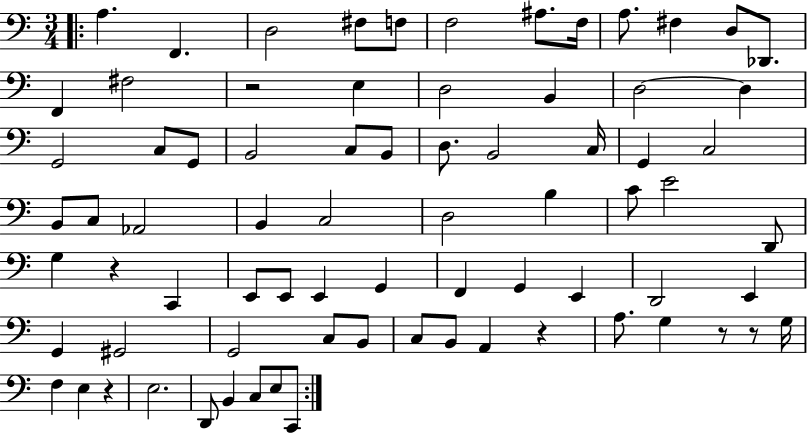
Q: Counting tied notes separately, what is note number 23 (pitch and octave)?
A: B2